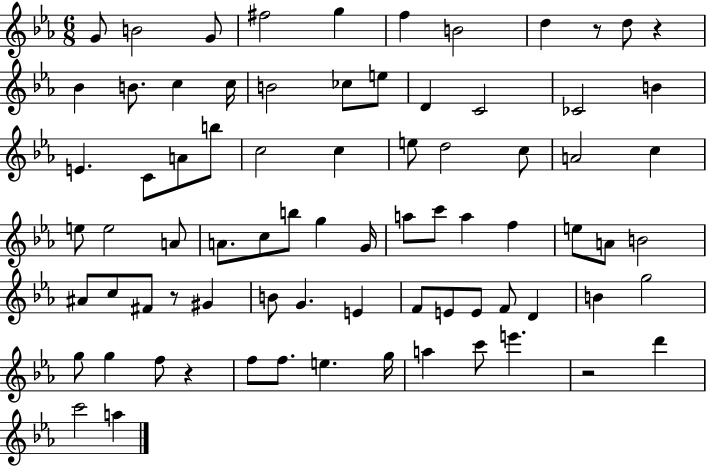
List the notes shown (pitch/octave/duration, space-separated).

G4/e B4/h G4/e F#5/h G5/q F5/q B4/h D5/q R/e D5/e R/q Bb4/q B4/e. C5/q C5/s B4/h Cb5/e E5/e D4/q C4/h Cb4/h B4/q E4/q. C4/e A4/e B5/e C5/h C5/q E5/e D5/h C5/e A4/h C5/q E5/e E5/h A4/e A4/e. C5/e B5/e G5/q G4/s A5/e C6/e A5/q F5/q E5/e A4/e B4/h A#4/e C5/e F#4/e R/e G#4/q B4/e G4/q. E4/q F4/e E4/e E4/e F4/e D4/q B4/q G5/h G5/e G5/q F5/e R/q F5/e F5/e. E5/q. G5/s A5/q C6/e E6/q. R/h D6/q C6/h A5/q